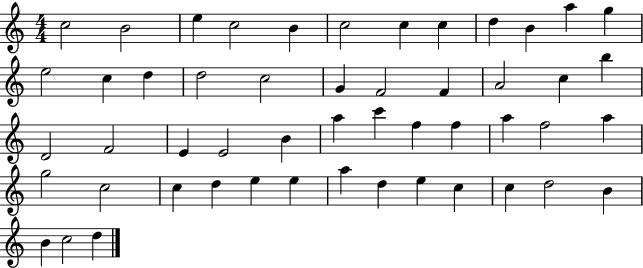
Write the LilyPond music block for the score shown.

{
  \clef treble
  \numericTimeSignature
  \time 4/4
  \key c \major
  c''2 b'2 | e''4 c''2 b'4 | c''2 c''4 c''4 | d''4 b'4 a''4 g''4 | \break e''2 c''4 d''4 | d''2 c''2 | g'4 f'2 f'4 | a'2 c''4 b''4 | \break d'2 f'2 | e'4 e'2 b'4 | a''4 c'''4 f''4 f''4 | a''4 f''2 a''4 | \break g''2 c''2 | c''4 d''4 e''4 e''4 | a''4 d''4 e''4 c''4 | c''4 d''2 b'4 | \break b'4 c''2 d''4 | \bar "|."
}